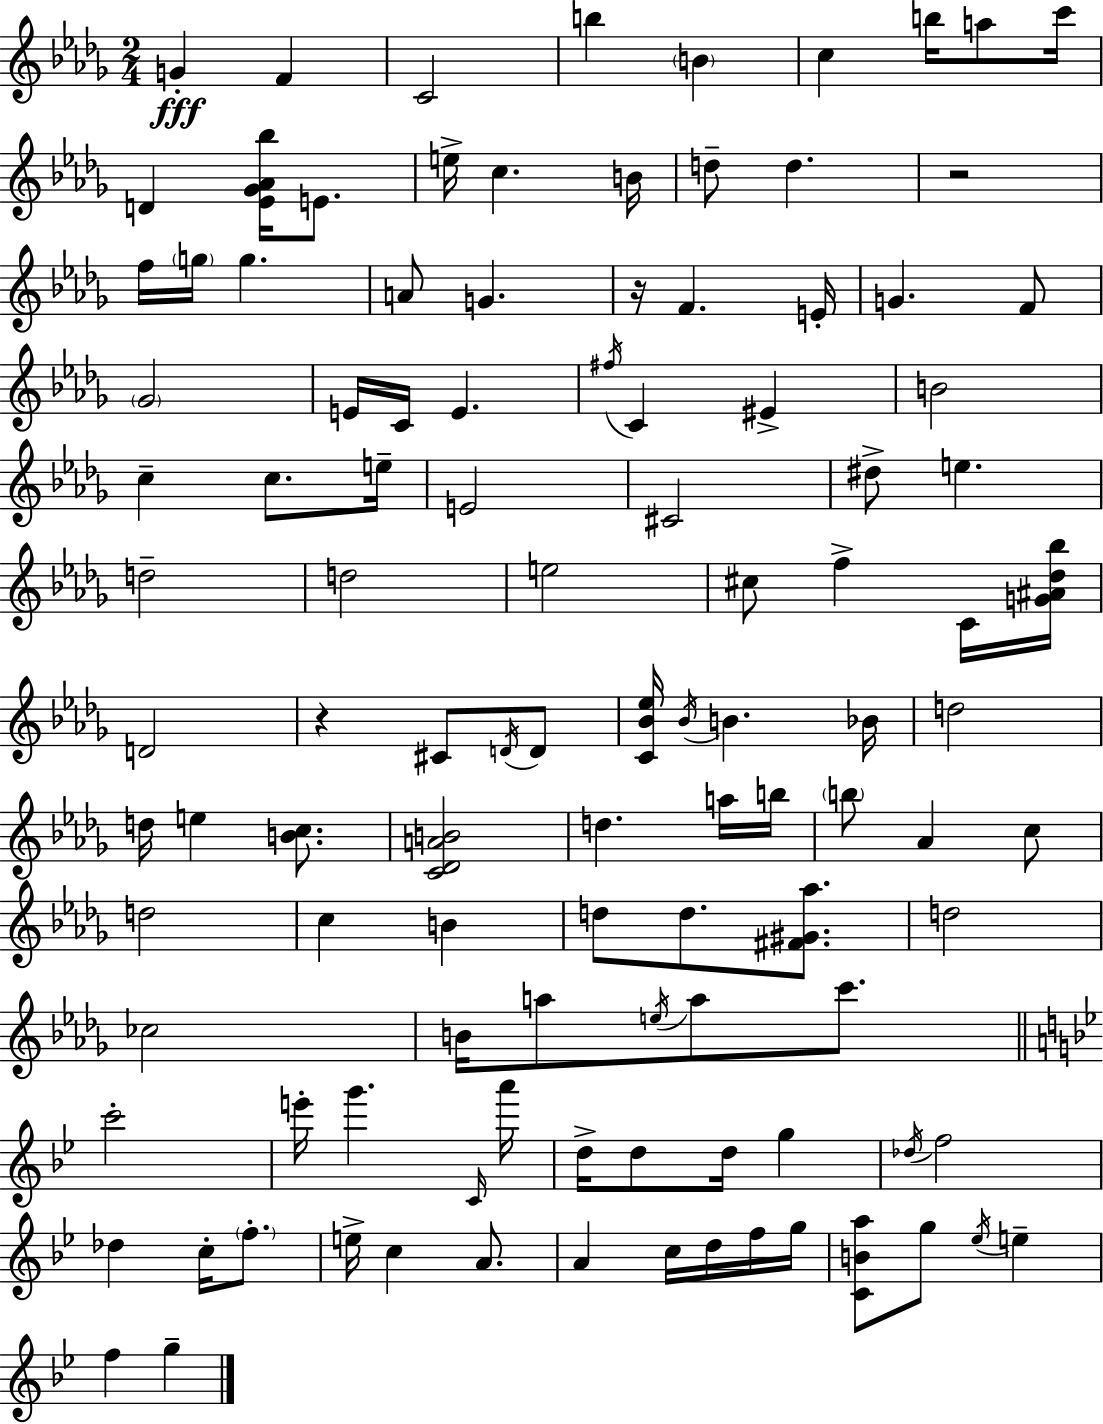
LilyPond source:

{
  \clef treble
  \numericTimeSignature
  \time 2/4
  \key bes \minor
  g'4-.\fff f'4 | c'2 | b''4 \parenthesize b'4 | c''4 b''16 a''8 c'''16 | \break d'4 <ees' ges' aes' bes''>16 e'8. | e''16-> c''4. b'16 | d''8-- d''4. | r2 | \break f''16 \parenthesize g''16 g''4. | a'8 g'4. | r16 f'4. e'16-. | g'4. f'8 | \break \parenthesize ges'2 | e'16 c'16 e'4. | \acciaccatura { fis''16 } c'4 eis'4-> | b'2 | \break c''4-- c''8. e''16-- | e'2 | cis'2 | dis''8-> e''4. | \break d''2-- | d''2 | e''2 | cis''8 f''4-> c'16 <g' ais' des'' bes''>16 | \break d'2 | r4 cis'8 \acciaccatura { d'16 } d'8 | <c' bes' ees''>16 \acciaccatura { bes'16 } b'4. bes'16 | d''2 | \break d''16 e''4 <b' c''>8. | <c' des' a' b'>2 | d''4. a''16 b''16 | \parenthesize b''8 aes'4 c''8 | \break d''2 | c''4 b'4 | d''8 d''8. <fis' gis' aes''>8. | d''2 | \break ces''2 | b'16 a''8 \acciaccatura { e''16 } a''8 c'''8. | \bar "||" \break \key g \minor c'''2-. | e'''16-. g'''4. \grace { c'16 } a'''16 | d''16-> d''8 d''16 g''4 | \acciaccatura { des''16 } f''2 | \break des''4 c''16-. \parenthesize f''8.-. | e''16-> c''4 a'8. | a'4 c''16 d''16 f''16 g''16 | <c' b' a''>8 g''8 \acciaccatura { ees''16 } e''4-- | \break f''4 g''4-- | \bar "|."
}